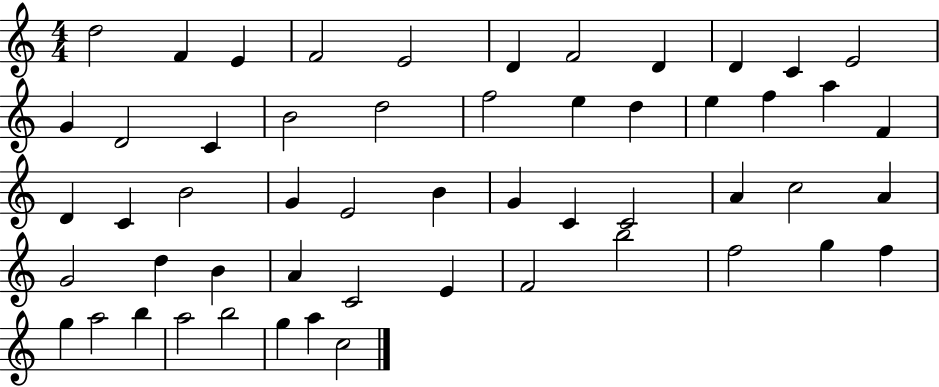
{
  \clef treble
  \numericTimeSignature
  \time 4/4
  \key c \major
  d''2 f'4 e'4 | f'2 e'2 | d'4 f'2 d'4 | d'4 c'4 e'2 | \break g'4 d'2 c'4 | b'2 d''2 | f''2 e''4 d''4 | e''4 f''4 a''4 f'4 | \break d'4 c'4 b'2 | g'4 e'2 b'4 | g'4 c'4 c'2 | a'4 c''2 a'4 | \break g'2 d''4 b'4 | a'4 c'2 e'4 | f'2 b''2 | f''2 g''4 f''4 | \break g''4 a''2 b''4 | a''2 b''2 | g''4 a''4 c''2 | \bar "|."
}